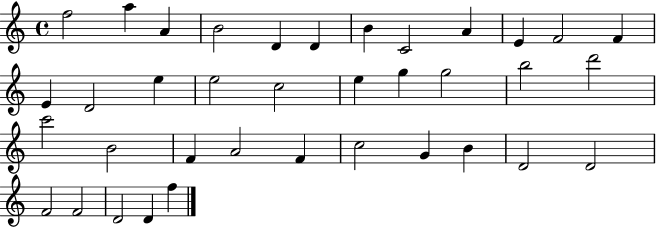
{
  \clef treble
  \time 4/4
  \defaultTimeSignature
  \key c \major
  f''2 a''4 a'4 | b'2 d'4 d'4 | b'4 c'2 a'4 | e'4 f'2 f'4 | \break e'4 d'2 e''4 | e''2 c''2 | e''4 g''4 g''2 | b''2 d'''2 | \break c'''2 b'2 | f'4 a'2 f'4 | c''2 g'4 b'4 | d'2 d'2 | \break f'2 f'2 | d'2 d'4 f''4 | \bar "|."
}